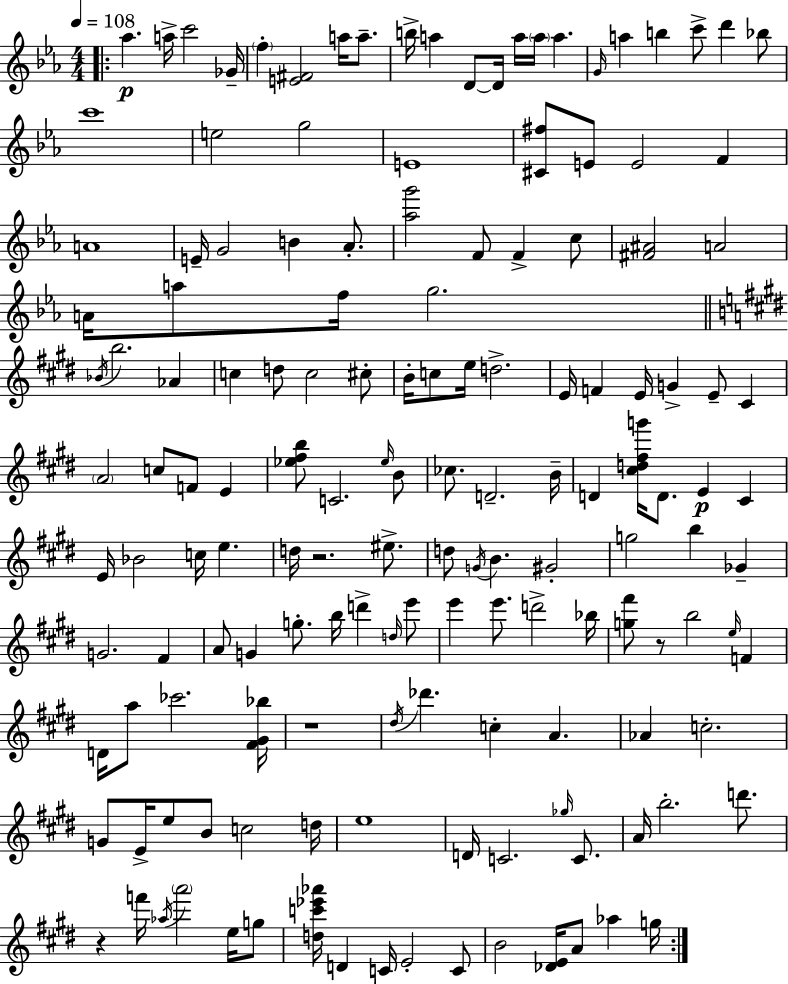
{
  \clef treble
  \numericTimeSignature
  \time 4/4
  \key c \minor
  \tempo 4 = 108
  \repeat volta 2 { \bar ".|:" aes''4.\p a''16-> c'''2 ges'16-- | \parenthesize f''4-. <e' fis'>2 a''16 a''8.-- | b''16-> a''4 d'8~ d'16 a''16 \parenthesize a''16 a''4. | \grace { g'16 } a''4 b''4 c'''8-> d'''4 bes''8 | \break c'''1 | e''2 g''2 | e'1 | <cis' fis''>8 e'8 e'2 f'4 | \break a'1 | e'16-- g'2 b'4 aes'8.-. | <aes'' g'''>2 f'8 f'4-> c''8 | <fis' ais'>2 a'2 | \break a'16 a''8 f''16 g''2. | \bar "||" \break \key e \major \acciaccatura { bes'16 } b''2. aes'4 | c''4 d''8 c''2 cis''8-. | b'16-. c''8 e''16 d''2.-> | e'16 f'4 e'16 g'4-> e'8-- cis'4 | \break \parenthesize a'2 c''8 f'8 e'4 | <ees'' fis'' b''>8 c'2. \grace { ees''16 } b'8 | ces''8. d'2.-- b'16-- | d'4 <cis'' d'' fis'' g'''>16 d'8. e'4\p cis'4 | \break e'16 bes'2 c''16 e''4. | d''16 r2. eis''8.-> | d''8 \acciaccatura { g'16 } b'4. gis'2-. | g''2 b''4 ges'4-- | \break g'2. fis'4 | a'8 g'4 g''8.-. b''16 d'''4-> \grace { d''16 } e'''8 | e'''4 e'''8. d'''2-> bes''16 | <g'' fis'''>8 r8 b''2 \grace { e''16 } f'4 | \break d'16 a''8 ces'''2. <fis' gis' bes''>16 | r1 | \acciaccatura { dis''16 } des'''4. c''4-. a'4. | aes'4 c''2.-. | \break g'8 e'16-> e''8 b'8 c''2 d''16 | e''1 | d'16 c'2. \grace { ges''16 } c'8. | a'16 b''2.-. d'''8. | \break r4 f'''16 \acciaccatura { aes''16 } \parenthesize a'''2 e''16 g''8 | <d'' c''' ees''' aes'''>16 d'4 c'16 e'2-. c'8 | b'2 <des' e'>16 a'8 aes''4 g''16 | }
}